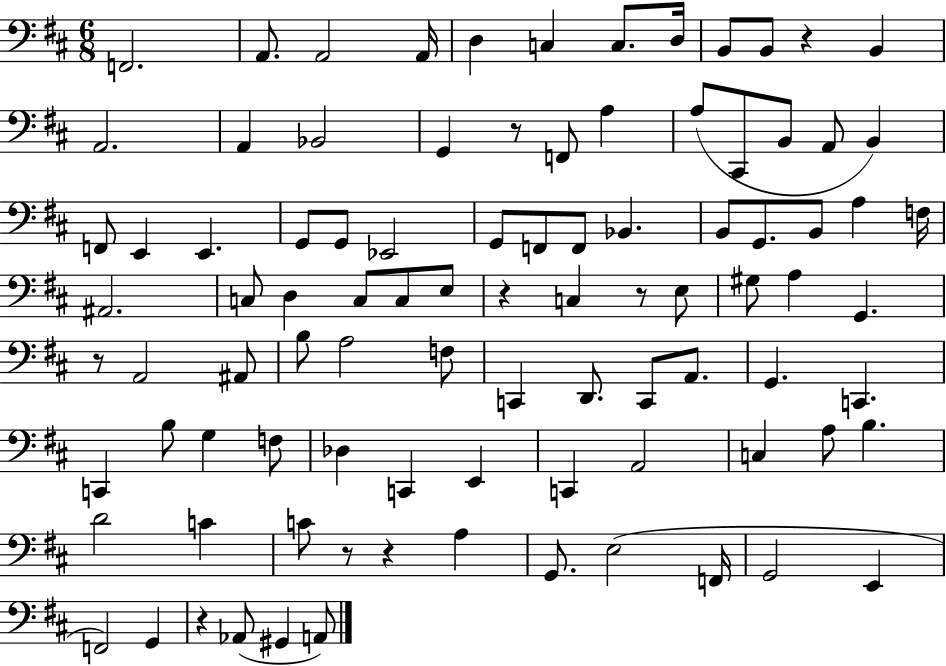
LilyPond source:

{
  \clef bass
  \numericTimeSignature
  \time 6/8
  \key d \major
  f,2. | a,8. a,2 a,16 | d4 c4 c8. d16 | b,8 b,8 r4 b,4 | \break a,2. | a,4 bes,2 | g,4 r8 f,8 a4 | a8( cis,8 b,8 a,8 b,4) | \break f,8 e,4 e,4. | g,8 g,8 ees,2 | g,8 f,8 f,8 bes,4. | b,8 g,8. b,8 a4 f16 | \break ais,2. | c8 d4 c8 c8 e8 | r4 c4 r8 e8 | gis8 a4 g,4. | \break r8 a,2 ais,8 | b8 a2 f8 | c,4 d,8. c,8 a,8. | g,4. c,4. | \break c,4 b8 g4 f8 | des4 c,4 e,4 | c,4 a,2 | c4 a8 b4. | \break d'2 c'4 | c'8 r8 r4 a4 | g,8. e2( f,16 | g,2 e,4 | \break f,2) g,4 | r4 aes,8( gis,4 a,8) | \bar "|."
}